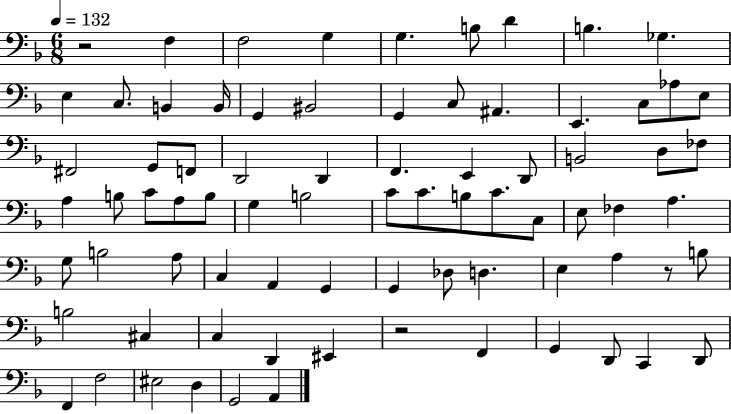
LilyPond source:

{
  \clef bass
  \numericTimeSignature
  \time 6/8
  \key f \major
  \tempo 4 = 132
  r2 f4 | f2 g4 | g4. b8 d'4 | b4. ges4. | \break e4 c8. b,4 b,16 | g,4 bis,2 | g,4 c8 ais,4. | e,4. c8 aes8 e8 | \break fis,2 g,8 f,8 | d,2 d,4 | f,4. e,4 d,8 | b,2 d8 fes8 | \break a4 b8 c'8 a8 b8 | g4 b2 | c'8 c'8. b8 c'8. c8 | e8 fes4 a4. | \break g8 b2 a8 | c4 a,4 g,4 | g,4 des8 d4. | e4 a4 r8 b8 | \break b2 cis4 | c4 d,4 eis,4 | r2 f,4 | g,4 d,8 c,4 d,8 | \break f,4 f2 | eis2 d4 | g,2 a,4 | \bar "|."
}